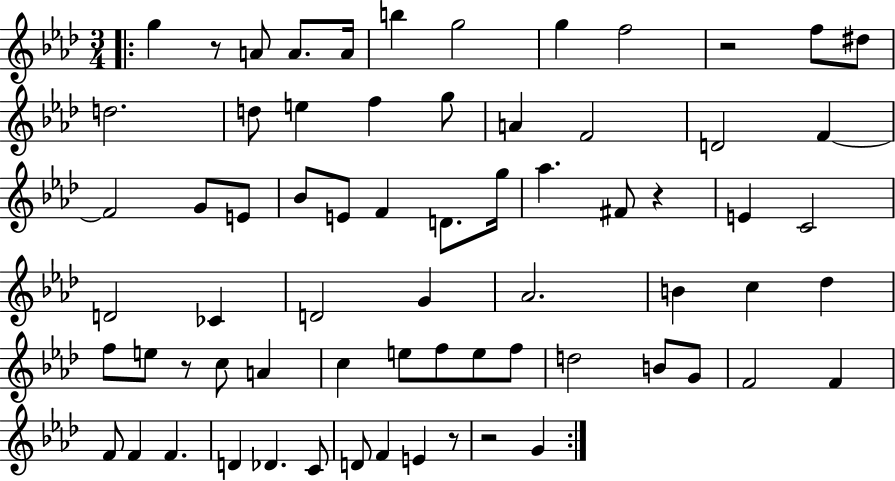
{
  \clef treble
  \numericTimeSignature
  \time 3/4
  \key aes \major
  \repeat volta 2 { \bar ".|:" g''4 r8 a'8 a'8. a'16 | b''4 g''2 | g''4 f''2 | r2 f''8 dis''8 | \break d''2. | d''8 e''4 f''4 g''8 | a'4 f'2 | d'2 f'4~ | \break f'2 g'8 e'8 | bes'8 e'8 f'4 d'8. g''16 | aes''4. fis'8 r4 | e'4 c'2 | \break d'2 ces'4 | d'2 g'4 | aes'2. | b'4 c''4 des''4 | \break f''8 e''8 r8 c''8 a'4 | c''4 e''8 f''8 e''8 f''8 | d''2 b'8 g'8 | f'2 f'4 | \break f'8 f'4 f'4. | d'4 des'4. c'8 | d'8 f'4 e'4 r8 | r2 g'4 | \break }
}